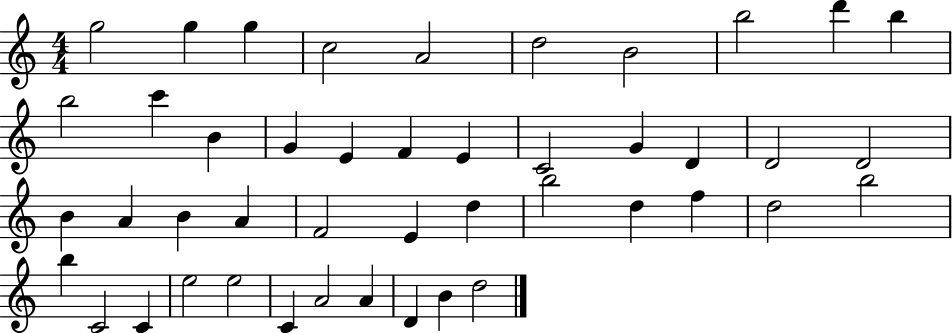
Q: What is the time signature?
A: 4/4